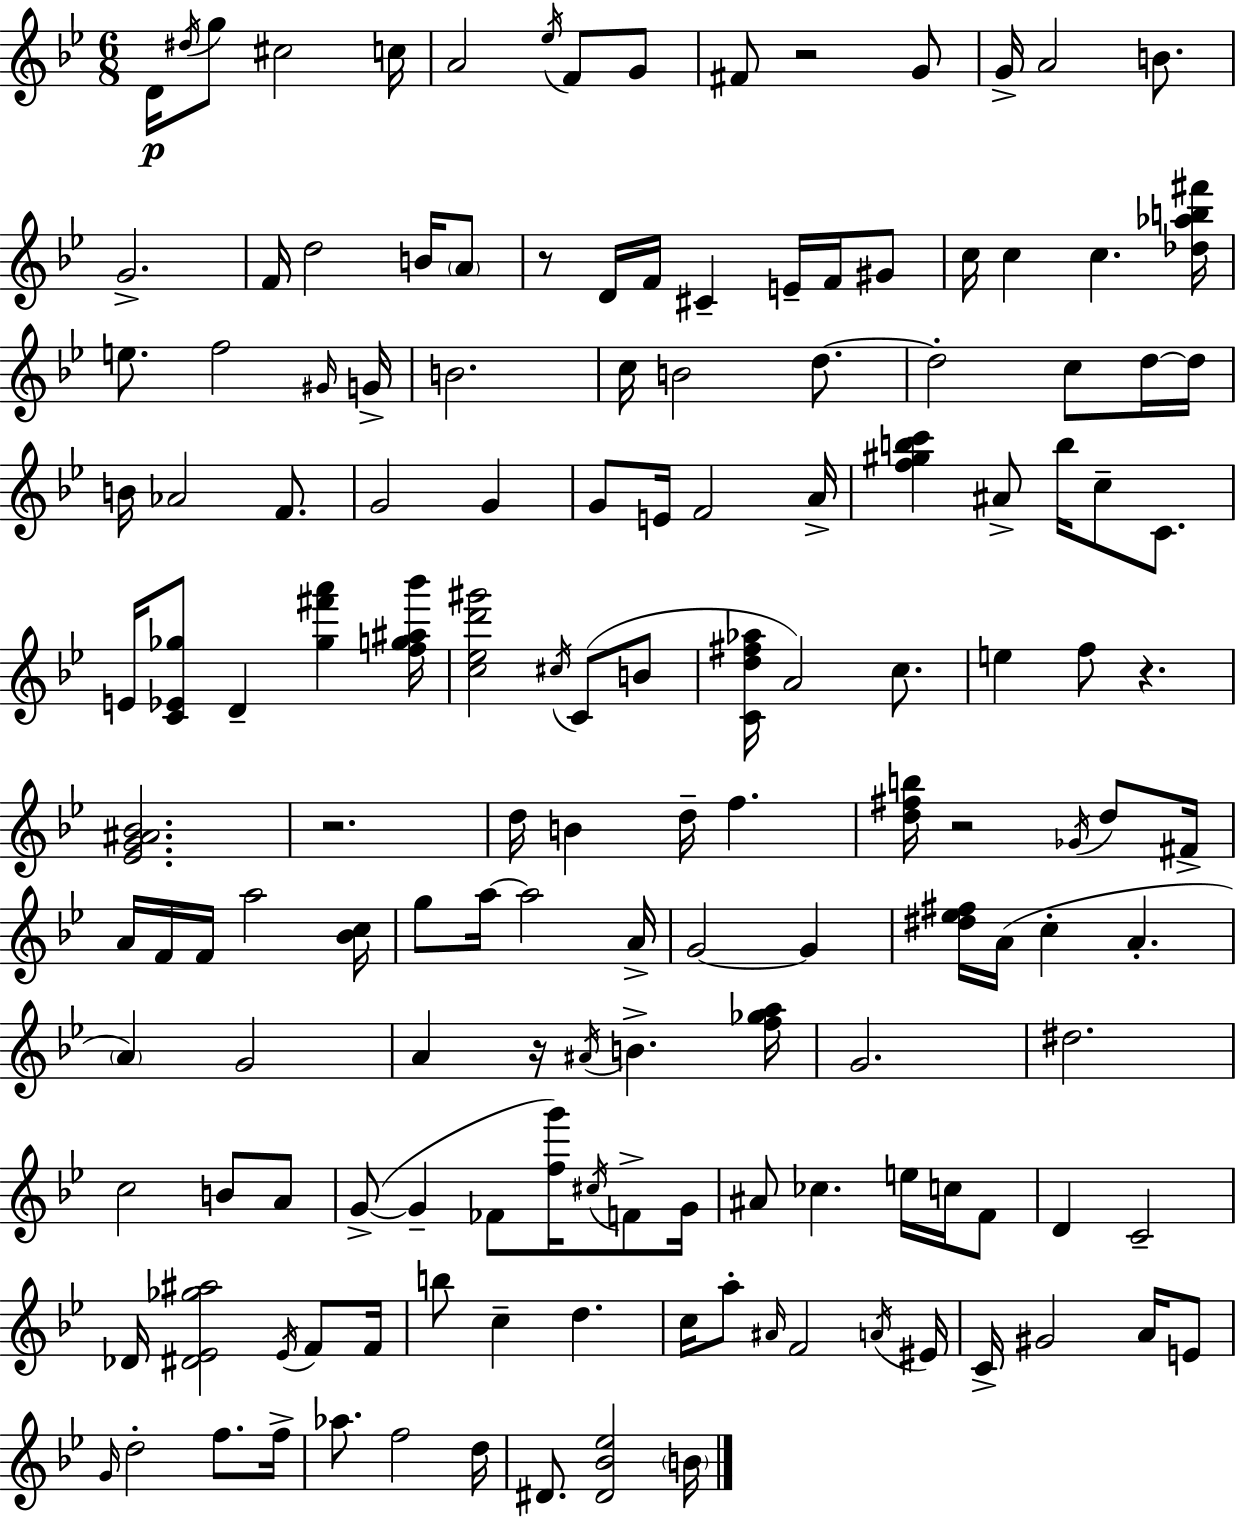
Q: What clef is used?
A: treble